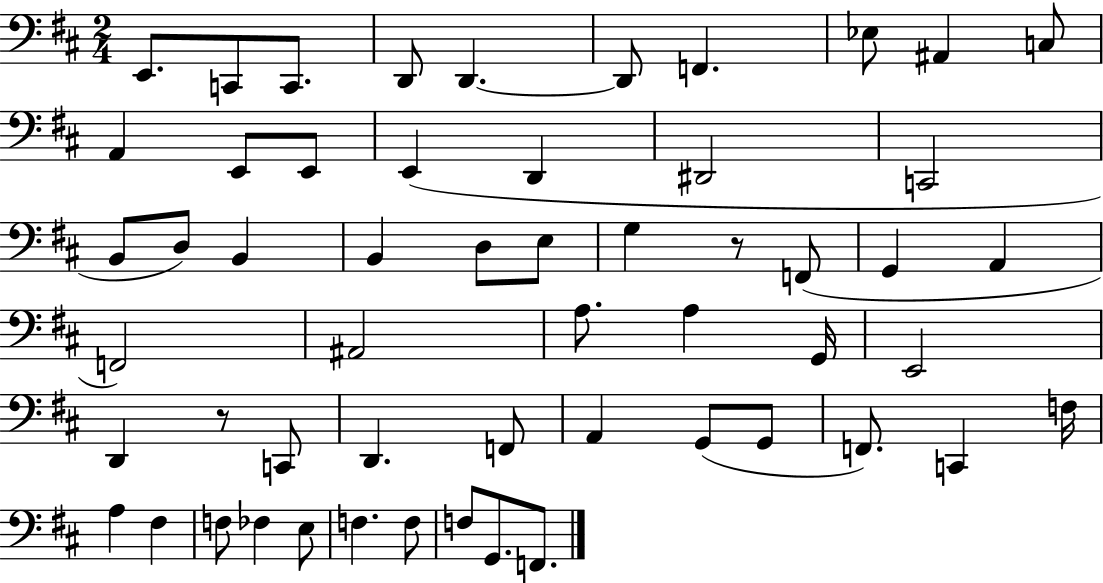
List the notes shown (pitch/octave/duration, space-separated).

E2/e. C2/e C2/e. D2/e D2/q. D2/e F2/q. Eb3/e A#2/q C3/e A2/q E2/e E2/e E2/q D2/q D#2/h C2/h B2/e D3/e B2/q B2/q D3/e E3/e G3/q R/e F2/e G2/q A2/q F2/h A#2/h A3/e. A3/q G2/s E2/h D2/q R/e C2/e D2/q. F2/e A2/q G2/e G2/e F2/e. C2/q F3/s A3/q F#3/q F3/e Fb3/q E3/e F3/q. F3/e F3/e G2/e. F2/e.